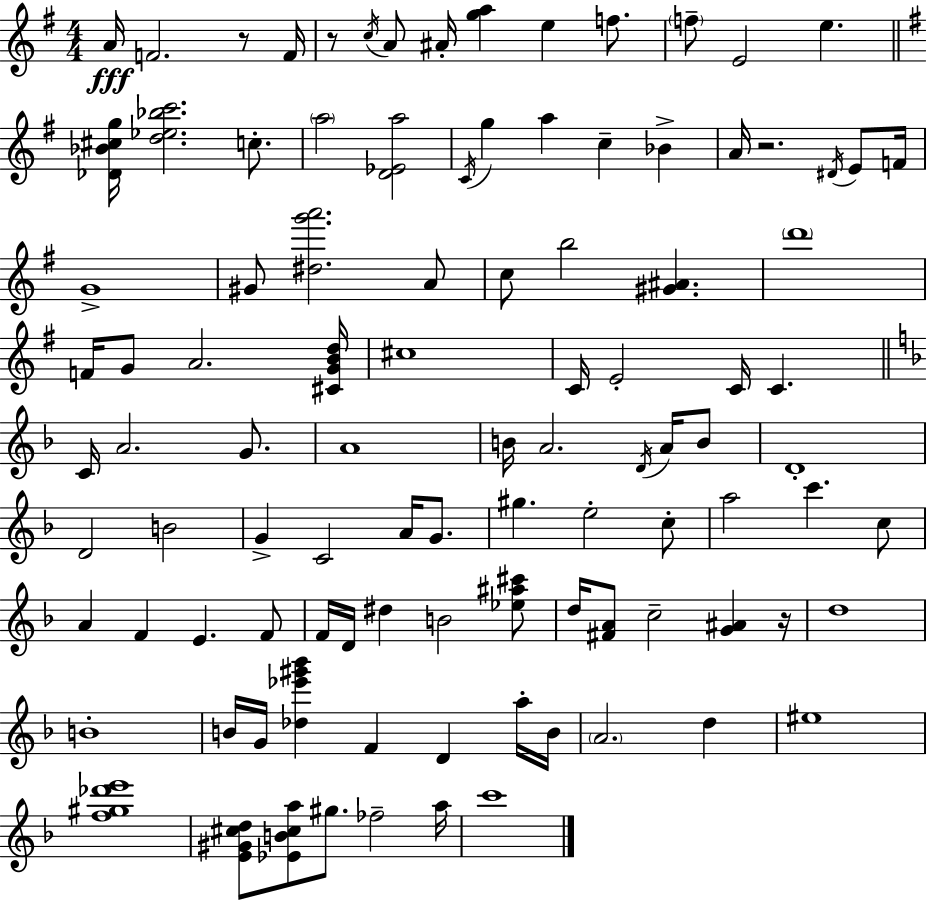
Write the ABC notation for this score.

X:1
T:
M:4/4
L:1/8
K:Em
!fff!A/2 =F6 z =F/2 | z {/c/2} A .^A/2 [g=a]2 e2 =f3/2 | !tenuto!=f E4 e3 ||
K:G
[_D_B^cg]/2 [=d_e_b=c']6 .=c3/2 | a4 [D_Ea]4 | {/C/2} g2 a2 !tenuto!c2 !accent!_B2 | A/2 z6 {/^D/2} E =F/2 |
!accent!G8 | ^G [^d=g'a']6 A | c b4 [^G^A]3 | d'8 |
=F/2 G A6 [^CGBd]/2 | ^c8 | C/2 .E4 C/2 C3 ||
K:Dm
C/2 A6 G3/2 | A8 | =B/2 A6 {/D/2} A/2 =B | .D8 |
D4 =B4 | !accent!G2 C4 A/2 G3/2 | ^g3 .e4 .c | a4 c'3 c |
A2 F2 E3 F | F/2 D/2 ^d2 =B4 [_e^a^c'] | d/2 [^FA] !tenuto!c4 [G^A]2 z/2 | d8 |
.=B8 | =B/2 G/2 [_d_e'^g'_b']2 F2 =D2 .a/2 =B/2 | A6 d2 | ^e8 |
[f^g_d'e']8 | [E^G^cd] [_E=B^ca] ^g3/2 !tenuto!_f4 a/2 | c'8 |]